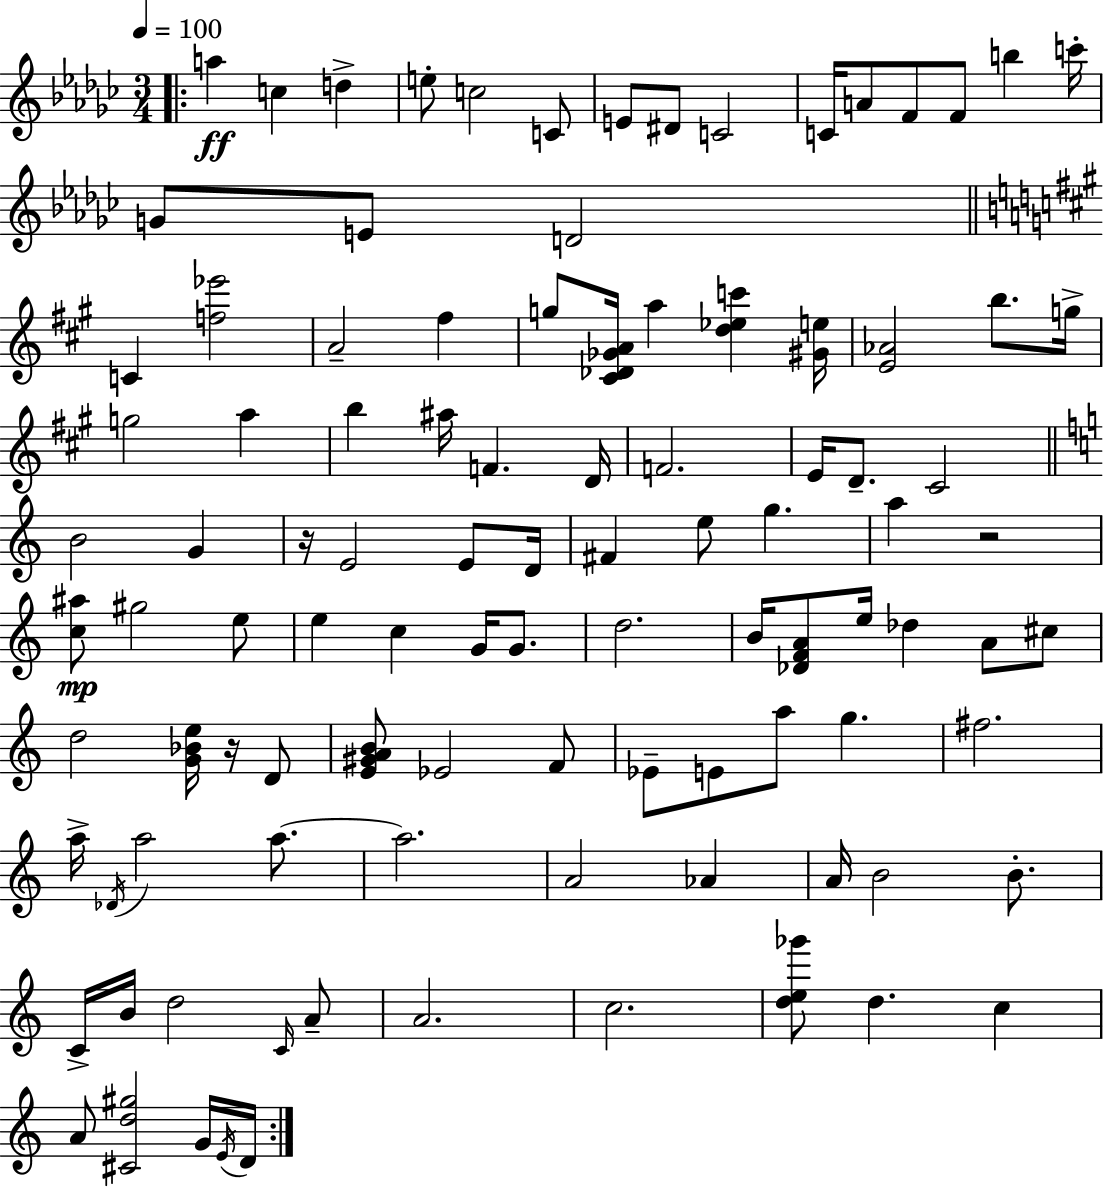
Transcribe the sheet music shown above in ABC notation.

X:1
T:
M:3/4
L:1/8
Q:1/4=100
K:Ebm
|: !ff!=a2 =c2 !accent!=d2 | .=e =c4 =C | =E ^D =C4 | =C/2 =A F F =b2 .=c'/2 |
=G =E =D4 ||
K:A
=C2 [=f_e']4 | !tenuto!A4 f2 | =g [C_D_GA]/2 a2 [=d_e=c']2 [^G=e]/2 | [E_A]4 b3/2 !accent!=g/2 |
=g4 a2 | b2 ^a/2 =F3 D/2 | =F6 | E/2 !tenuto!D3/2 C4 ||
K:C
B4 G2 | z/2 E4 E D/2 | ^F2 e g3 | a2 z4 |
!mp![c^a] ^g4 e | e2 c2 G/2 G3/2 | d6 | B/2 [_DFA] e/2 _d2 A ^c |
d4 [G_Be]/2 z/2 D | [E^GAB] _E4 F | !tenuto!_E =E a g3 | ^f6 |
!accent!a/2 {/_D/2} a4 a3/2- | a6 | A4 _A2 | A/2 B4 .B3/2 |
!accent!C/2 B/2 d4 {C/2} !tenuto!A | A6 | c6 | [de_g'] d3 c2 |
A [^Cd^g]4 =G/2 {/E/2} D/2 :|